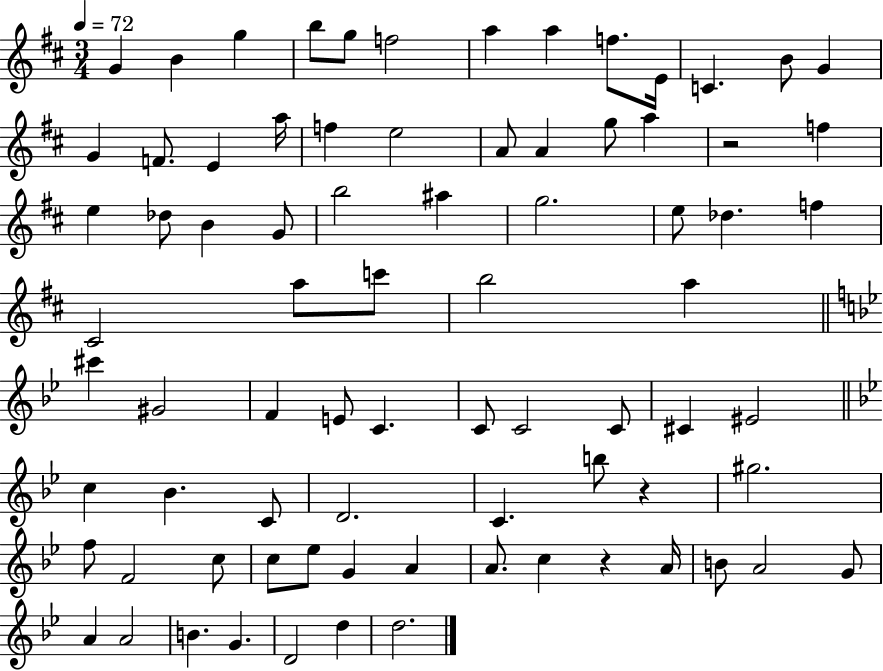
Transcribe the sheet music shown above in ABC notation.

X:1
T:
M:3/4
L:1/8
Q:1/4=72
K:D
G2 B2 g2 | b g =f4 | a2 a2 =f3/2 E/2 | =C3 B G2 |
G2 =F3/2 E2 a/2 | =f2 e4 | A A2 g a2 | z4 =f2 |
e2 _d B2 G | b4 ^a2 | g6 | e _d3 =f2 |
C4 a =c' | b4 a2 ||
K:Bb
^c'2 ^G4 | F2 =E C3 | C C4 C | ^C2 ^E4 ||
K:Bb
c2 B3 C | D6 | C3 =b z2 | ^g6 |
f F4 c | c e G2 A2 | A3/2 c2 z2 A/2 | =B A4 G |
A2 A4 | =B3 G3 | D4 d2 | d6 |]